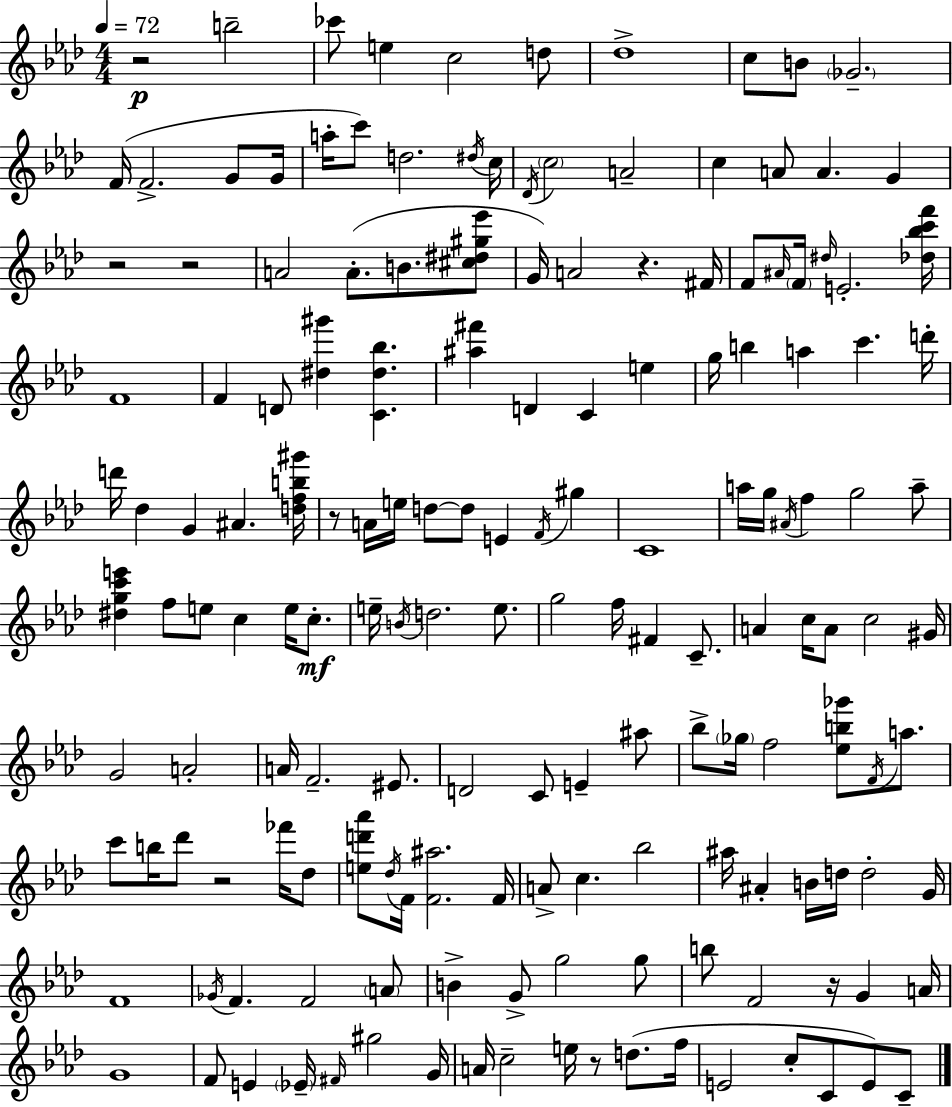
{
  \clef treble
  \numericTimeSignature
  \time 4/4
  \key f \minor
  \tempo 4 = 72
  r2\p b''2-- | ces'''8 e''4 c''2 d''8 | des''1-> | c''8 b'8 \parenthesize ges'2.-- | \break f'16( f'2.-> g'8 g'16 | a''16-. c'''8) d''2. \acciaccatura { dis''16 } c''16 | \acciaccatura { des'16 } \parenthesize c''2 a'2-- | c''4 a'8 a'4. g'4 | \break r2 r2 | a'2 a'8.-.( b'8. <cis'' dis'' gis'' ees'''>8 | g'16) a'2 r4. fis'16 | f'8 \grace { ais'16 } \parenthesize f'16 \grace { dis''16 } e'2.-. <des'' bes'' c''' f'''>16 | \break f'1 | f'4 d'8 <dis'' gis'''>4 <c' dis'' bes''>4. | <ais'' fis'''>4 d'4 c'4 e''4 | g''16 b''4 a''4 c'''4. d'''16-. | \break d'''16 des''4 g'4 ais'4. <d'' f'' b'' gis'''>16 | r8 a'16 e''16 d''8~ d''8 e'4 \acciaccatura { f'16 } gis''4 | c'1 | a''16 g''16 \acciaccatura { ais'16 } f''4 g''2 a''8-- | \break <dis'' g'' c''' e'''>4 f''8 e''8 c''4 e''16 c''8.-.\mf | e''16-- \acciaccatura { b'16 } d''2. e''8. | g''2 f''16 fis'4 c'8.-- | a'4 c''16 a'8 c''2 gis'16 | \break g'2 a'2-. | a'16 f'2.-- eis'8. | d'2 c'8 e'4-- ais''8 | bes''8-> \parenthesize ges''16 f''2 <ees'' b'' ges'''>8 \acciaccatura { f'16 } a''8. | \break c'''8 b''16 des'''8 r2 fes'''16 des''8 | <e'' d''' aes'''>8 \acciaccatura { des''16 } f'16 <f' ais''>2. f'16 | a'8-> c''4. bes''2 | ais''16 ais'4-. b'16 d''16 d''2-. g'16 | \break f'1 | \acciaccatura { ges'16 } f'4. f'2 \parenthesize a'8 | b'4-> g'8-> g''2 g''8 | b''8 f'2 r16 g'4 a'16 | \break g'1 | f'8 e'4 \parenthesize ees'16-- \grace { fis'16 } gis''2 g'16 | a'16 c''2-- e''16 r8 d''8.( f''16 | e'2 c''8-. c'8 e'8) c'8-- | \break \bar "|."
}